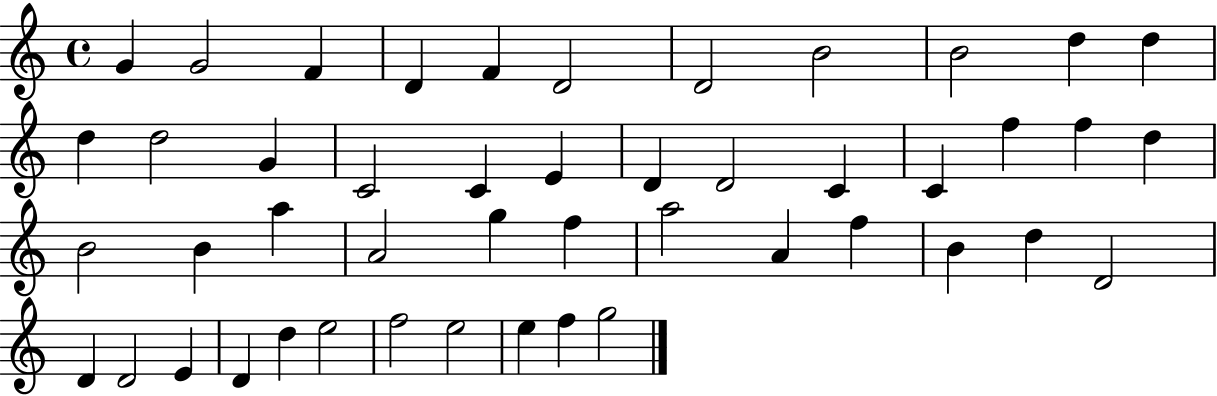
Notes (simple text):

G4/q G4/h F4/q D4/q F4/q D4/h D4/h B4/h B4/h D5/q D5/q D5/q D5/h G4/q C4/h C4/q E4/q D4/q D4/h C4/q C4/q F5/q F5/q D5/q B4/h B4/q A5/q A4/h G5/q F5/q A5/h A4/q F5/q B4/q D5/q D4/h D4/q D4/h E4/q D4/q D5/q E5/h F5/h E5/h E5/q F5/q G5/h